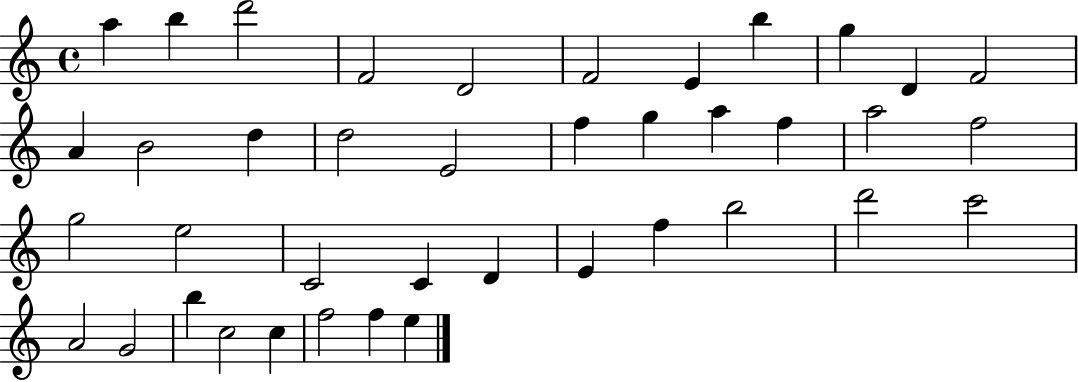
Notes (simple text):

A5/q B5/q D6/h F4/h D4/h F4/h E4/q B5/q G5/q D4/q F4/h A4/q B4/h D5/q D5/h E4/h F5/q G5/q A5/q F5/q A5/h F5/h G5/h E5/h C4/h C4/q D4/q E4/q F5/q B5/h D6/h C6/h A4/h G4/h B5/q C5/h C5/q F5/h F5/q E5/q